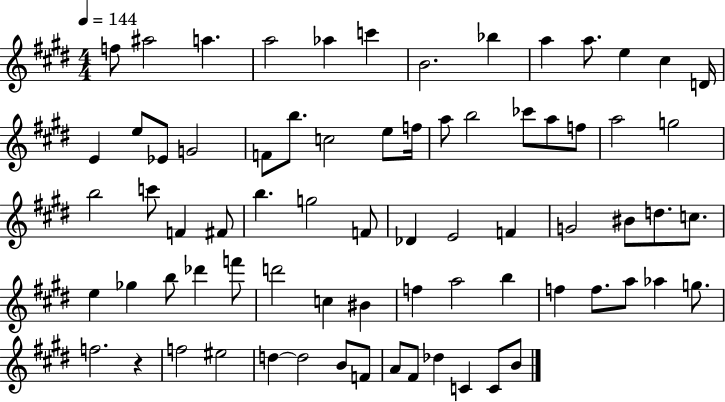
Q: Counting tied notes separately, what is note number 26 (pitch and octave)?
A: A5